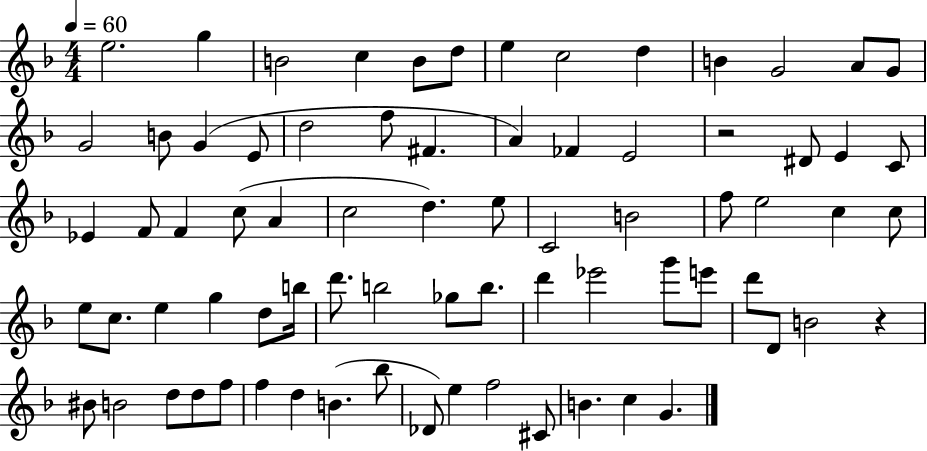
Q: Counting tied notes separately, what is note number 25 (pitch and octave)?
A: E4